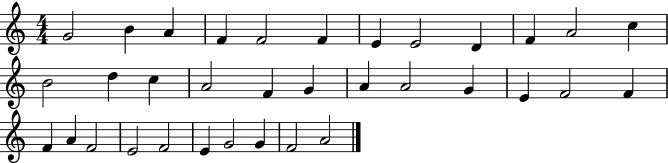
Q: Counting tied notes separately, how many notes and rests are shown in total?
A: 34